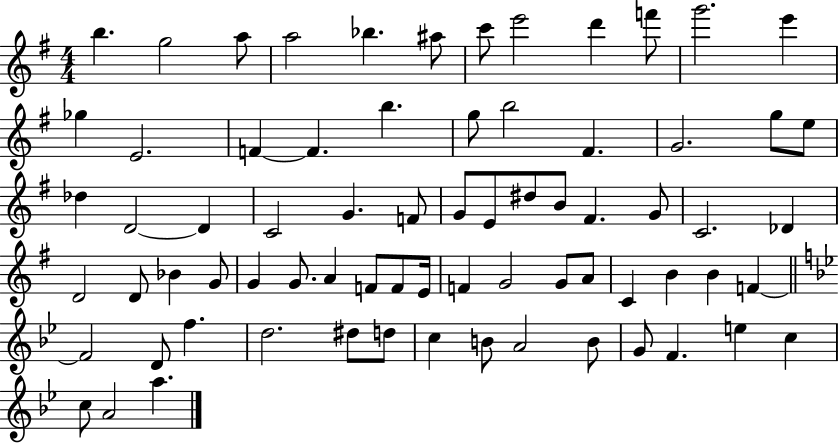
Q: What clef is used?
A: treble